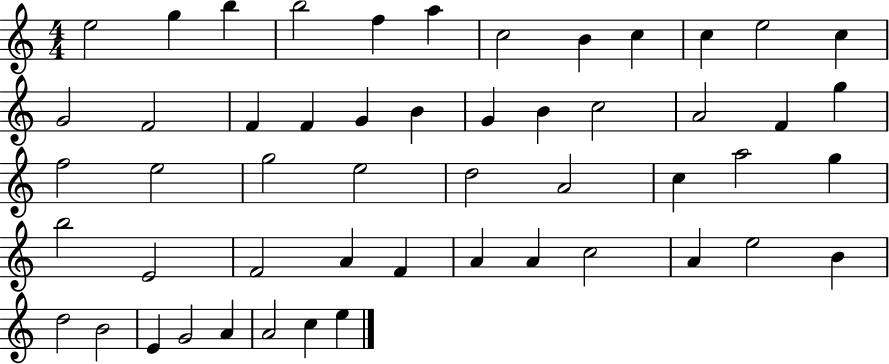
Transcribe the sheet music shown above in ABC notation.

X:1
T:
M:4/4
L:1/8
K:C
e4 g2 b2 | b4 f2 a2 | c4 B2 c2 | c2 e4 c2 |
G4 F4 | F2 F2 G2 B2 | G2 B2 c4 | A4 F2 g2 |
f4 e4 | g4 e4 | d4 A4 | c2 a4 g2 |
b4 E4 | F4 A2 F2 | A2 A2 c4 | A2 e4 B2 |
d4 B4 | E2 G4 A2 | A4 c2 e2 |]